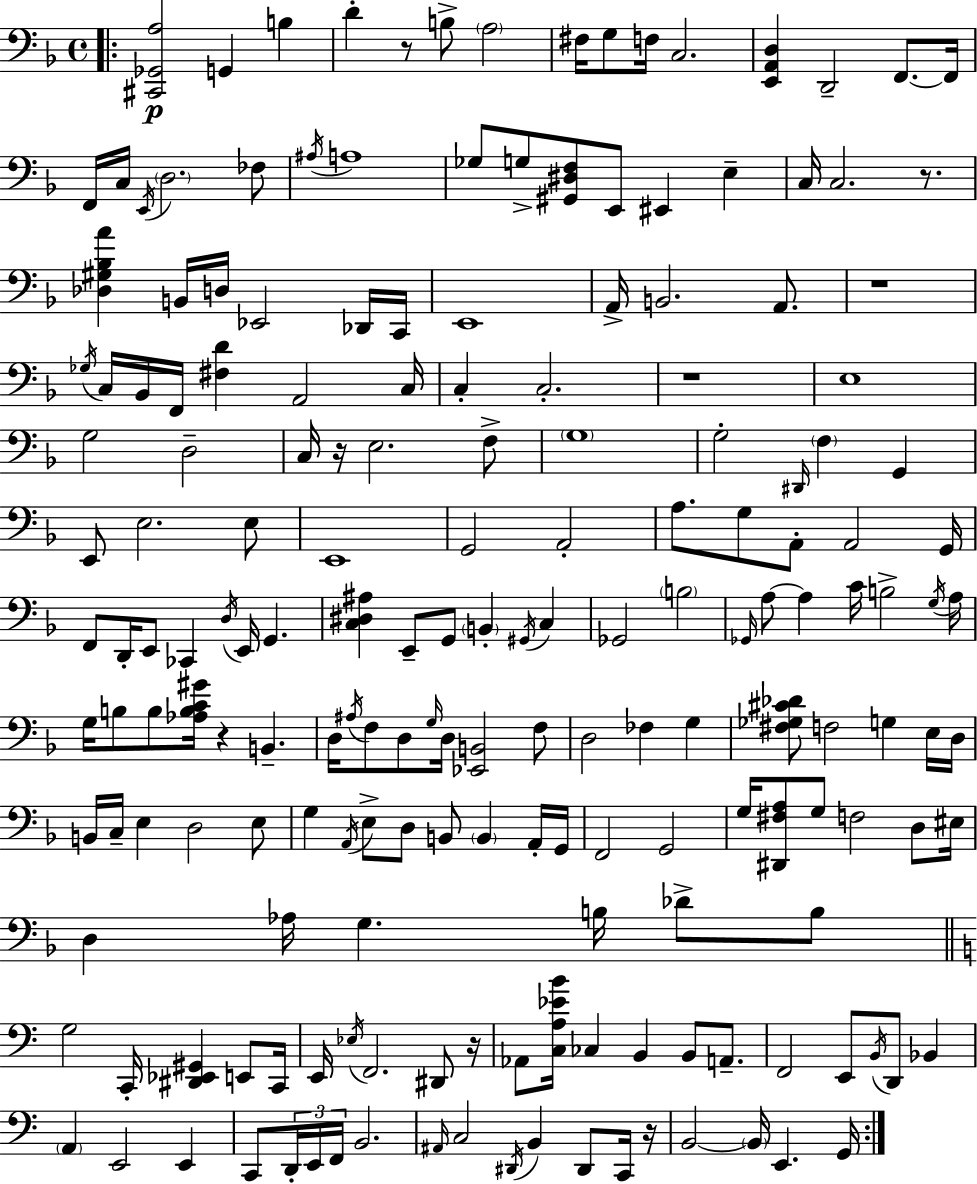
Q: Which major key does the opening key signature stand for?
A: F major